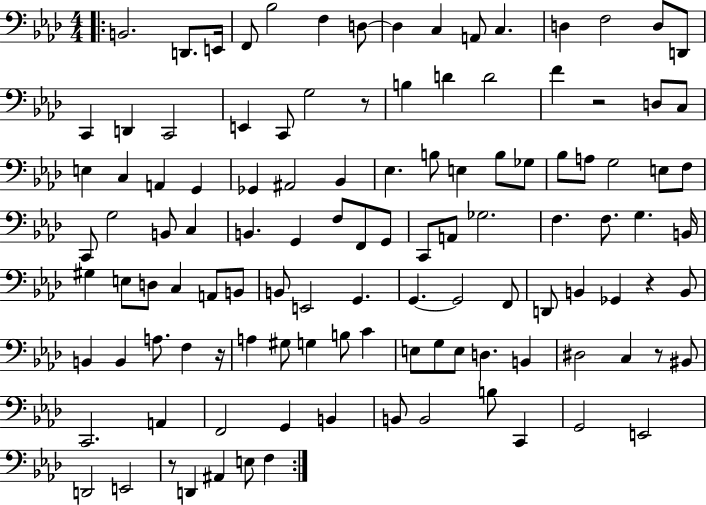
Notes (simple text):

B2/h. D2/e. E2/s F2/e Bb3/h F3/q D3/e D3/q C3/q A2/e C3/q. D3/q F3/h D3/e D2/e C2/q D2/q C2/h E2/q C2/e G3/h R/e B3/q D4/q D4/h F4/q R/h D3/e C3/e E3/q C3/q A2/q G2/q Gb2/q A#2/h Bb2/q Eb3/q. B3/e E3/q B3/e Gb3/e Bb3/e A3/e G3/h E3/e F3/e C2/e G3/h B2/e C3/q B2/q. G2/q F3/e F2/e G2/e C2/e A2/e Gb3/h. F3/q. F3/e. G3/q. B2/s G#3/q E3/e D3/e C3/q A2/e B2/e B2/e E2/h G2/q. G2/q. G2/h F2/e D2/e B2/q Gb2/q R/q B2/e B2/q B2/q A3/e. F3/q R/s A3/q G#3/e G3/q B3/e C4/q E3/e G3/e E3/e D3/q. B2/q D#3/h C3/q R/e B#2/e C2/h. A2/q F2/h G2/q B2/q B2/e B2/h B3/e C2/q G2/h E2/h D2/h E2/h R/e D2/q A#2/q E3/e F3/q